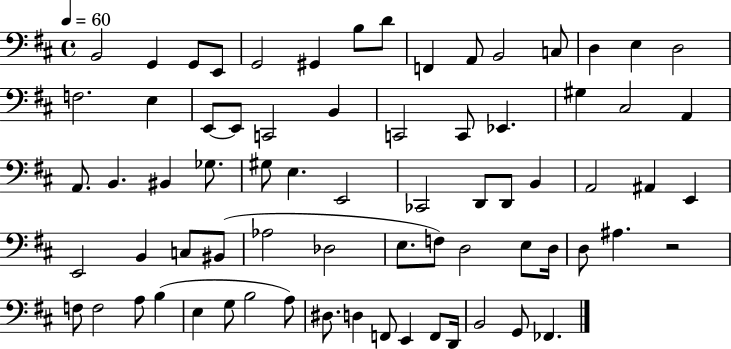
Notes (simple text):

B2/h G2/q G2/e E2/e G2/h G#2/q B3/e D4/e F2/q A2/e B2/h C3/e D3/q E3/q D3/h F3/h. E3/q E2/e E2/e C2/h B2/q C2/h C2/e Eb2/q. G#3/q C#3/h A2/q A2/e. B2/q. B#2/q Gb3/e. G#3/e E3/q. E2/h Cb2/h D2/e D2/e B2/q A2/h A#2/q E2/q E2/h B2/q C3/e B#2/e Ab3/h Db3/h E3/e. F3/e D3/h E3/e D3/s D3/e A#3/q. R/h F3/e F3/h A3/e B3/q E3/q G3/e B3/h A3/e D#3/e. D3/q F2/e E2/q F2/e D2/s B2/h G2/e Fb2/q.